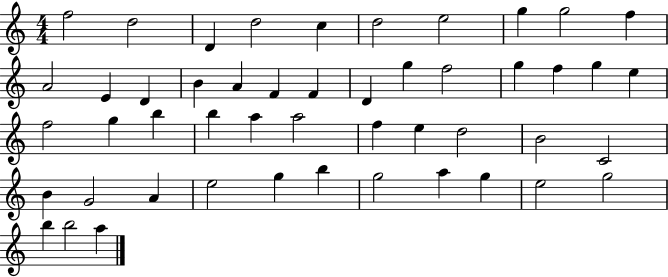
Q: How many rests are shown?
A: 0